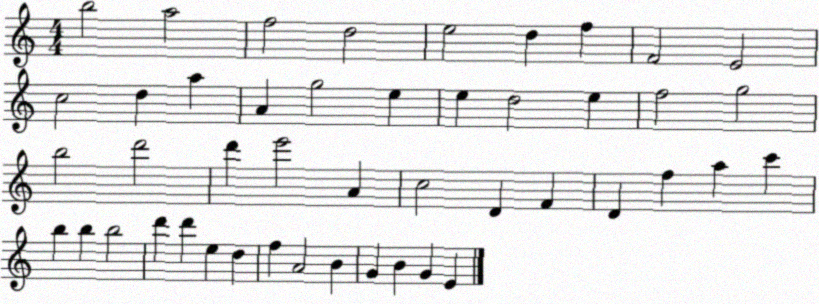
X:1
T:
M:4/4
L:1/8
K:C
b4 a4 | f4 d4 | e4 d2 f2 | F4 E4 |
c4 d2 a2 | A2 g4 e2 | e2 d4 e2 | f4 g4 |
b4 d'4 | d'2 e'4 A2 | c4 D2 F2 | D2 f2 a2 c'2 |
b2 b2 b4 | d'2 d'2 e2 d2 | f2 A4 B2 | G2 B2 G2 E2 |]